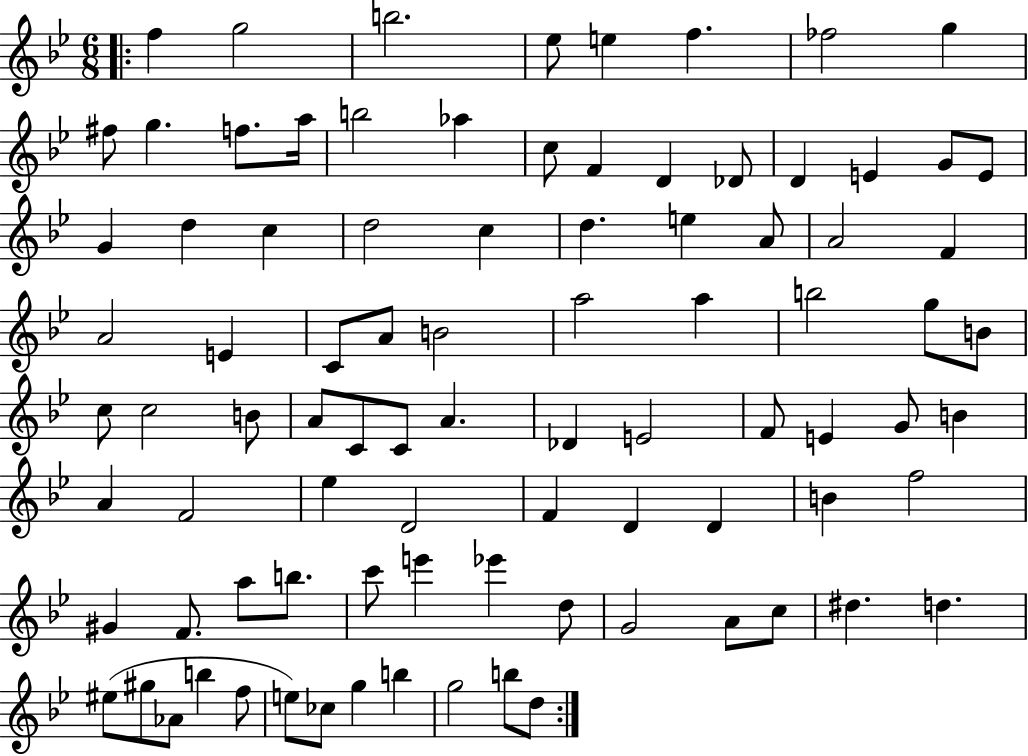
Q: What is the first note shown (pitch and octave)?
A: F5